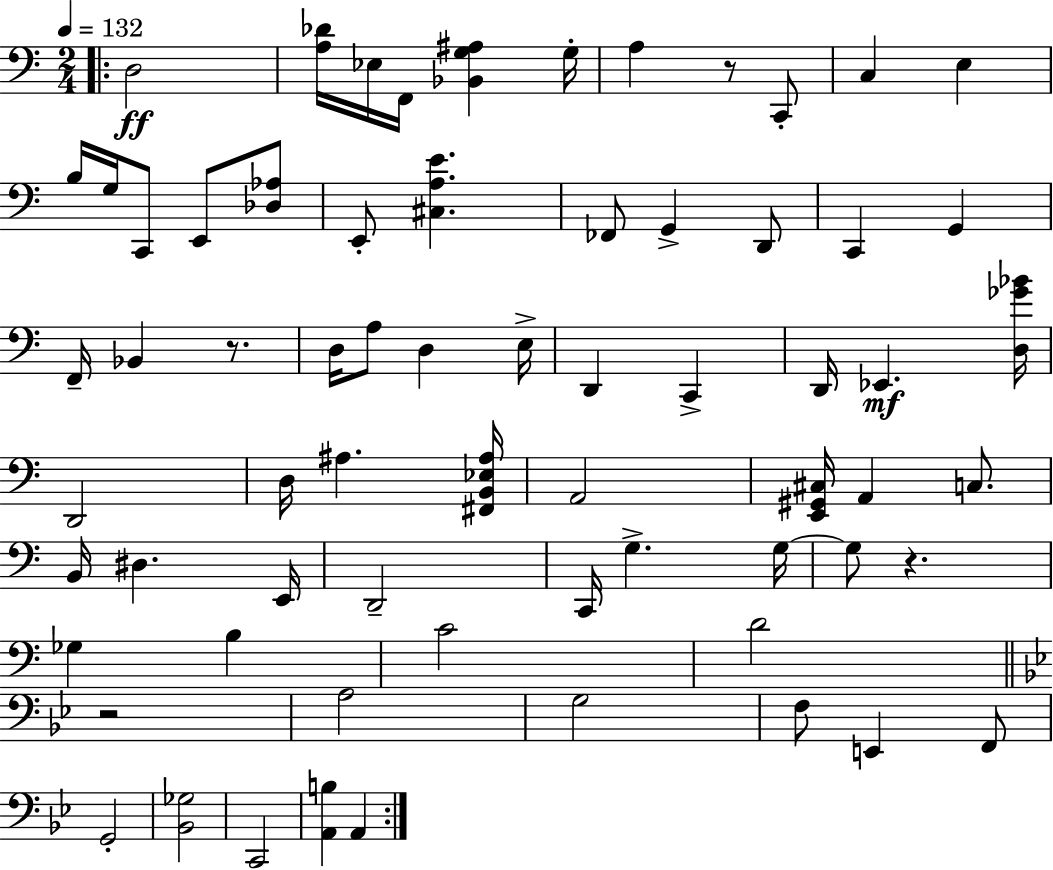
{
  \clef bass
  \numericTimeSignature
  \time 2/4
  \key c \major
  \tempo 4 = 132
  \repeat volta 2 { \bar ".|:" d2\ff | <a des'>16 ees16 f,16 <bes, g ais>4 g16-. | a4 r8 c,8-. | c4 e4 | \break b16 g16 c,8 e,8 <des aes>8 | e,8-. <cis a e'>4. | fes,8 g,4-> d,8 | c,4 g,4 | \break f,16-- bes,4 r8. | d16 a8 d4 e16-> | d,4 c,4-> | d,16 ees,4.\mf <d ges' bes'>16 | \break d,2 | d16 ais4. <fis, b, ees ais>16 | a,2 | <e, gis, cis>16 a,4 c8. | \break b,16 dis4. e,16 | d,2-- | c,16 g4.-> g16~ | g8 r4. | \break ges4 b4 | c'2 | d'2 | \bar "||" \break \key g \minor r2 | a2 | g2 | f8 e,4 f,8 | \break g,2-. | <bes, ges>2 | c,2 | <a, b>4 a,4 | \break }
}